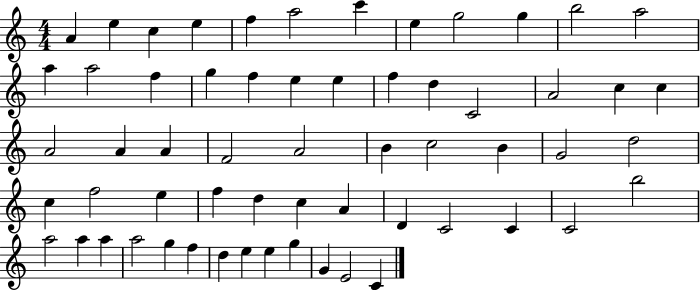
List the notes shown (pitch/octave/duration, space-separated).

A4/q E5/q C5/q E5/q F5/q A5/h C6/q E5/q G5/h G5/q B5/h A5/h A5/q A5/h F5/q G5/q F5/q E5/q E5/q F5/q D5/q C4/h A4/h C5/q C5/q A4/h A4/q A4/q F4/h A4/h B4/q C5/h B4/q G4/h D5/h C5/q F5/h E5/q F5/q D5/q C5/q A4/q D4/q C4/h C4/q C4/h B5/h A5/h A5/q A5/q A5/h G5/q F5/q D5/q E5/q E5/q G5/q G4/q E4/h C4/q